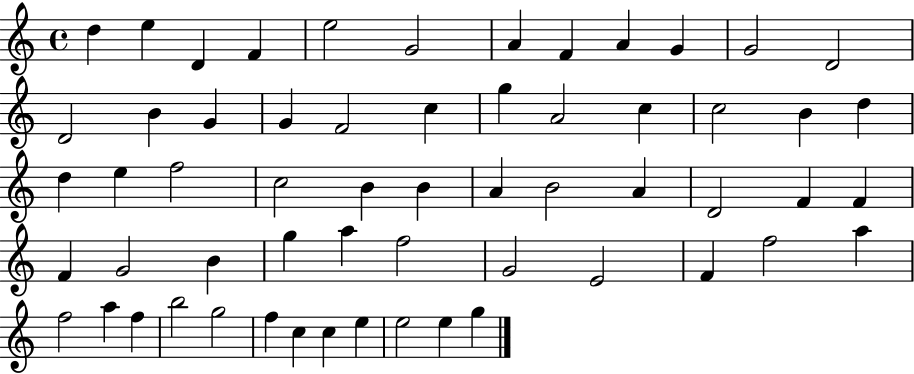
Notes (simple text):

D5/q E5/q D4/q F4/q E5/h G4/h A4/q F4/q A4/q G4/q G4/h D4/h D4/h B4/q G4/q G4/q F4/h C5/q G5/q A4/h C5/q C5/h B4/q D5/q D5/q E5/q F5/h C5/h B4/q B4/q A4/q B4/h A4/q D4/h F4/q F4/q F4/q G4/h B4/q G5/q A5/q F5/h G4/h E4/h F4/q F5/h A5/q F5/h A5/q F5/q B5/h G5/h F5/q C5/q C5/q E5/q E5/h E5/q G5/q